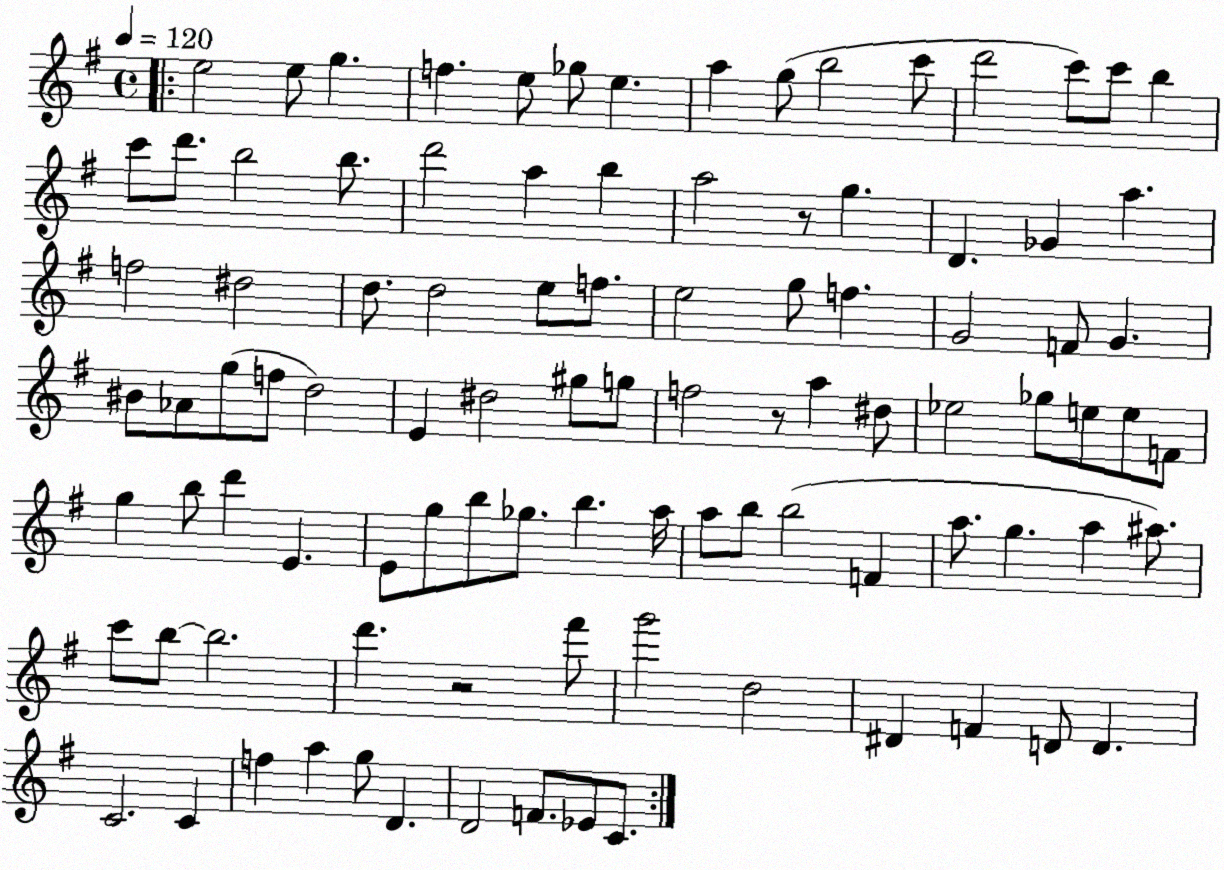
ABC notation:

X:1
T:
M:C
L:1/8
Q:1/4=120
K:G
|: e4 e g3 | =f3 e _g e3 | a2 (g b4 c' | d'4 c') c' b2 |
c' d'3/2 b4 b3/2 | d'4 a2 b2 | a4 z g3 | D3 _G2 a3 |
=f4 ^d4 | d3/2 d4 e =f3/2 | e4 g =f3 | G4 =F G3 |
^B _A (g =f d4) | E2 ^d4 ^g =g | =f4 z a2 ^d | _e4 _g =e =e =F |
g2 b d'2 E3 | E g b _g3/2 b3 a/2 | a b (b4 =F2 | a3/2 g3 a2 ^a3/2) |
c' b- b6 | d'3 z4 f' | g'4 d4 | ^D2 =F2 =D =D3 |
C6 C2 | =f2 a2 g D3 | D4 =F3/2 _E C3/2 :|